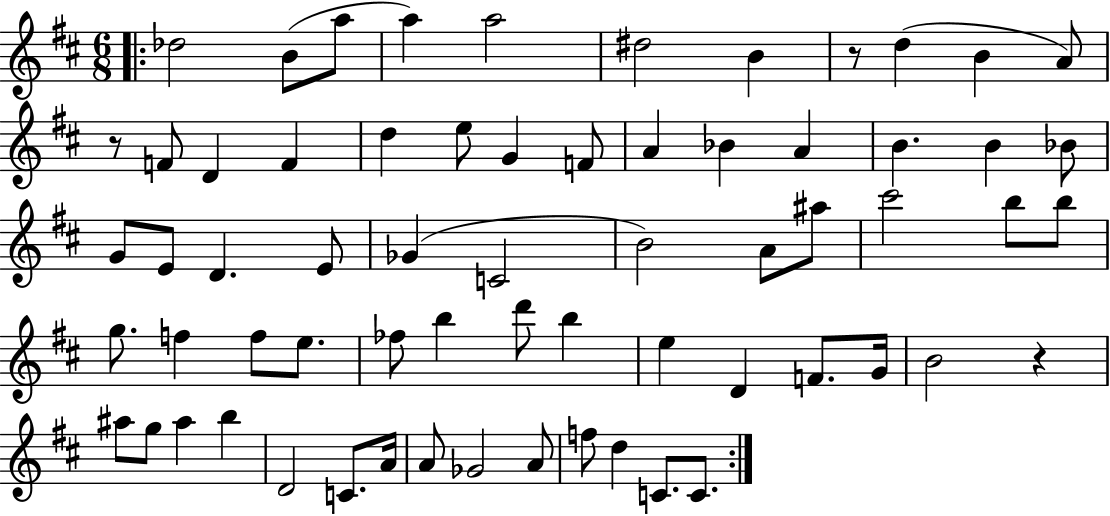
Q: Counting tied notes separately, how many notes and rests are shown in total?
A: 65